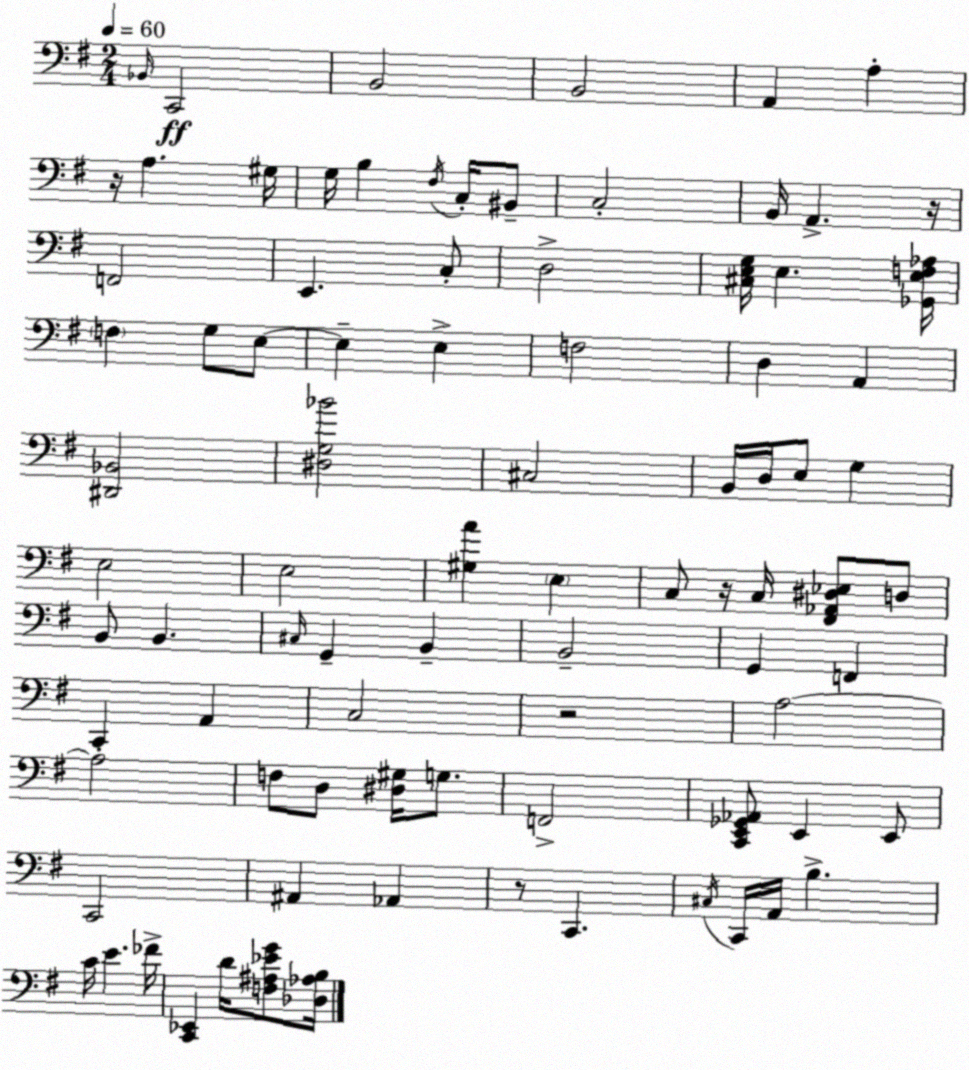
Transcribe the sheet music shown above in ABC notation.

X:1
T:
M:2/4
L:1/8
Q:1/4=60
K:Em clef=bass
{_B,,/2} !ff!C,,4 | B,,4 | B,,4 | A,,2 .A,2 |
z/2 A,3 ^G,/2 | G,/2 B,2 {/F,/2} .C,/2 !tenuto!^B,, | .C,4 | B,,/2 !accent!A,,3 z/2 |
=F,,4 | E,,3 .C, | !accent!D,4 | [^C,E,G,]/2 E,3 [_G,,E,=F,_A,]/2 |
=F,2 G, E,- | !tenuto!E,2 !accent!E,2 | =F,4 | D,2 A,,2 |
[^D,,_B,,]4 | [^D,G,_B]4 | ^C,4 | B,,/2 D,/2 E, G,2 |
E,4 | E,4 | [^G,A]2 E,2 | C, z/2 C,/2 [F,,_A,,^D,_E,] =D, |
B,, B,,3 | {^C,/2} !tenuto!G,,2 !tenuto!B,,2 | !tenuto!B,,4 | G,,2 =F,,2 |
C,,2 A,,2 | C,4 | z4 | A,4- |
.A,4 | =F, D, [^D,^G,]/2 =G,3/2 | !accent!=F,,4 | [C,,E,,_G,,_A,,] E,,2 E,, |
C,,4 | ^A,,2 _A,,2 | z C,,3 | {/^C,/2} =C,,/2 A,,/2 !accent!B,3 |
C/2 E3 !accent!_F/2 | [C,,_E,,]2 D/2 [=F,^A,_EG] [_D,_A,B,]/2 |]